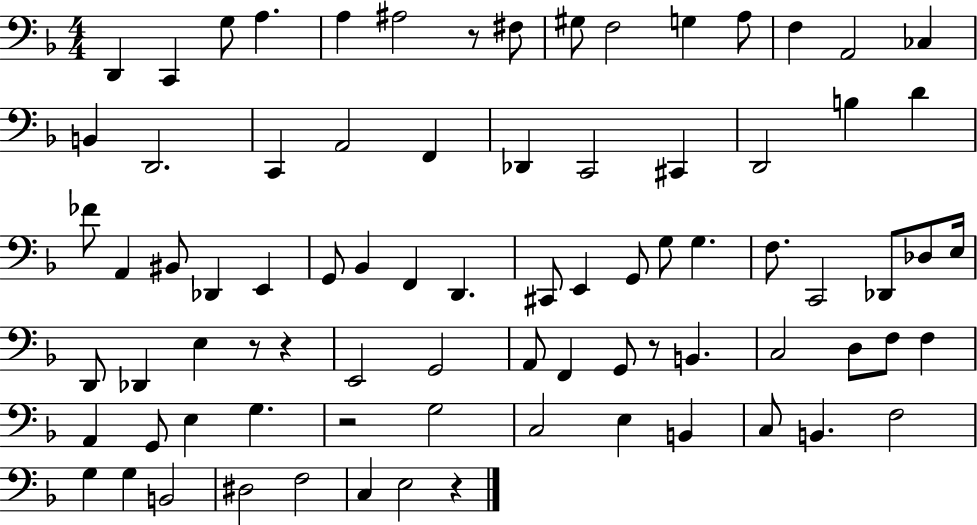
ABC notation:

X:1
T:
M:4/4
L:1/8
K:F clef=bass
D,,2 C,,2 G, A,3 | A,2 ^A,4 z ^F, | ^G, F,4 =G,2 A, | F,2 A,,4 _C,2 |
=B,,2 D,,6 | C,,2 A,,4 F,,2 | _D,,2 C,,4 ^C,,2 | D,,4 =B,2 D2 |
_F A,,2 ^B,, _D,,2 E,,2 | G,, B,,2 F,,2 D,,3 | ^C,, E,,2 G,, G, G,3 | F,3/2 C,,4 _D,, _D, E,/2 |
D,, _D,,2 E,2 z z2 | E,,4 G,,4 | A,, F,,2 G,, z =B,,3 | C,4 D, F, F,2 |
A,,2 G,, E,2 G,3 | z4 G,4 | C,4 E,2 =B,,2 | C, =B,,3 F,4 |
G,2 G,2 =B,,4 | ^D,4 F,4 | C,2 E,4 z2 |]